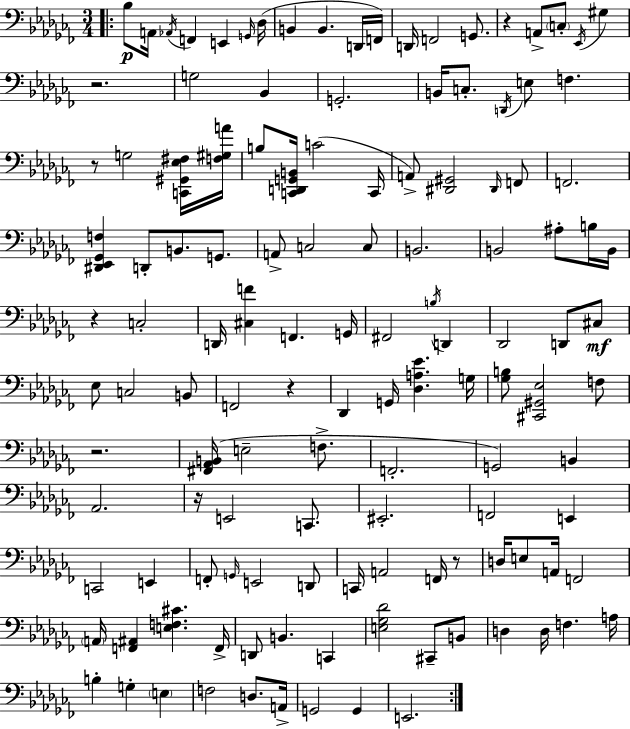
X:1
T:
M:3/4
L:1/8
K:Abm clef=bass
|: !p!B, =A,,/2 {/_A,,/2} =F,,2 =E,,2 {=G,,/2} (D,/2 | =B,,2 =B,,3 =D,,/2 =F,,/2) | =D,,/2 =F,,4 =G,,3/2 | z2 !accent!=A,, .=C, {/E,,/2} ^G,2 |
z6 | =G,4 B,,2 | .=G,,6 | =B,,/2 .=C,3/2 {/=D,,/2} =E, =F,3 |
z =G,4 [=C,,^G,,E,^F,]/2 [=F,^G,=A]/2 | =B, [=C,,=D,,=G,,=B,,]/2 (=C4 =C,,/2 | !accent!=A,,) [^D,,^G,,]4 {^D,,/2} =F,, | =F,,6 |
[^D,,E,,G,,=F,]2 .=D,, =B,,3/2 =G,,3/2 | !accent!=A,, =C,4 =C, | =B,,6 | =B,,4 .^A, =B,/2 =B,,/2 |
z2 .=C,4 | =D,,/2 [^C,=F]2 =F,,3 =G,,/2 | ^F,,4 {/=B,/2} =D,,2 | D,,4 =D,, !mf!^C, |
E, =C,4 =B,, | =F,,4 z2 | D,,2 =G,,/2 [D,=A,E]3 =G,/2 | [G,=B,] [^C,,^G,,E,]4 =F, |
z6 | ([^F,,A,,=B,,]/2 !tenuto!=E,4 !accent!=F,3/2 | .=F,,6 | =G,,4) =B,,2 |
A,,6 | z/2 =E,,4 =C,,3/2 | .^E,,6 | =F,,4 =E,,2 |
=C,,4 =E,,2 | .=F,, {=G,,/2} =E,,4 =D,, | =C,,/2 =A,,4 =F,,/2 z | =D,/2 =E, =A,,/2 =F,,4 |
=A,,/2 [=F,,^A,,]2 [=E,=F,^C]3 !accent!=F,,/2 | =D,, =B,,3 =C,,2 | [=E,G,D]4 !tenuto!^C,, =B,, | =D,2 =D,/2 =F,3 =A,/2 |
.=B,2 .=G,2 =E,2 | =F,4 =D,3/2 !accent!=A,,/2 | =G,,4 =G,,2 | =E,,6 :|